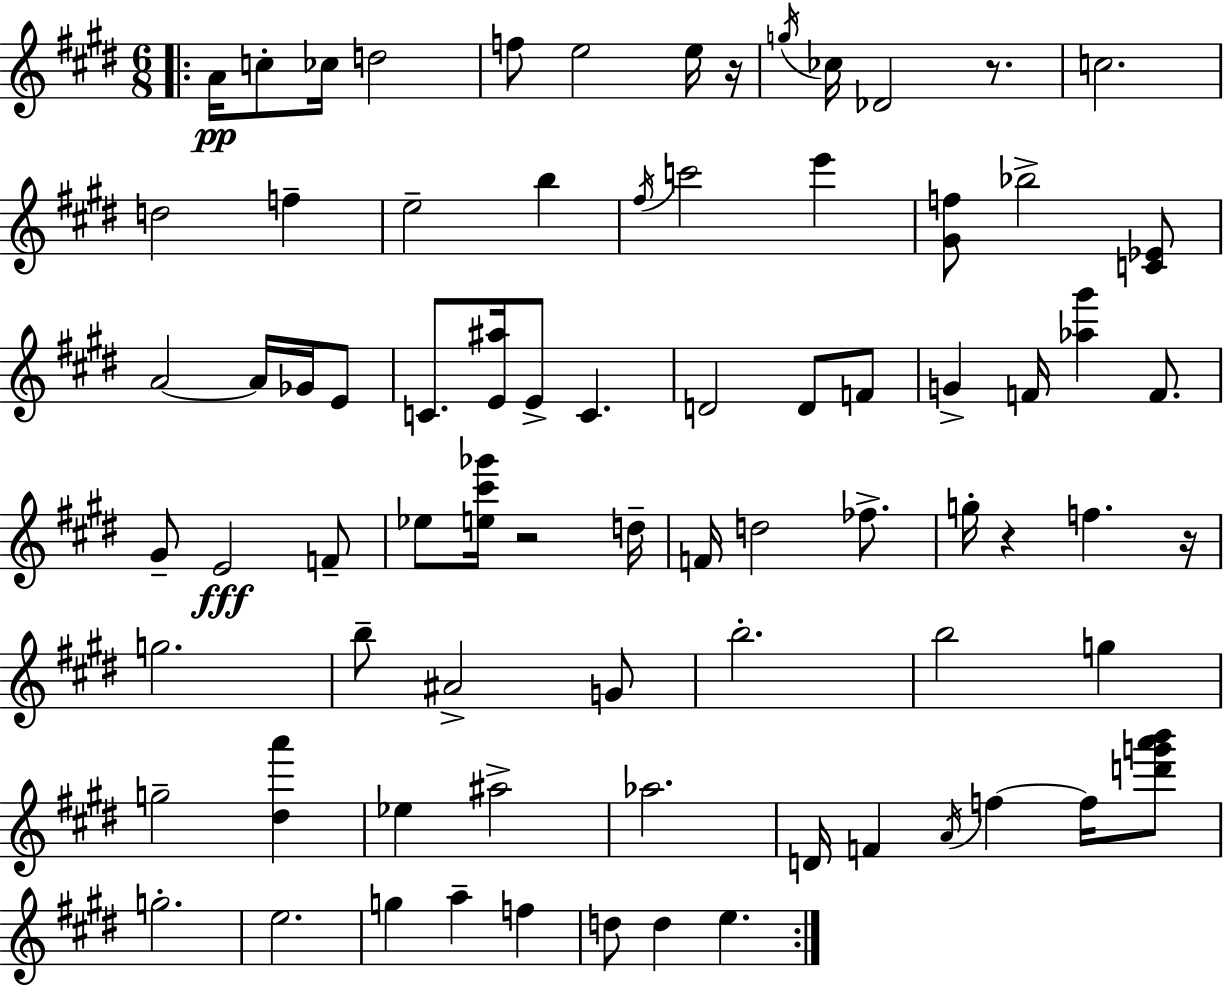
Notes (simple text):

A4/s C5/e Cb5/s D5/h F5/e E5/h E5/s R/s {G5/s} Cb5/s Db4/h R/e. C5/h. D5/h F5/q E5/h B5/q {F#5/s} C6/h E6/q [G#4,F5]/e Bb5/h [C4,Eb4]/e A4/h A4/s Gb4/s E4/e C4/e. [E4,A#5]/s E4/e C4/q. D4/h D4/e F4/e G4/q F4/s [Ab5,G#6]/q F4/e. G#4/e E4/h F4/e Eb5/e [E5,C#6,Gb6]/s R/h D5/s F4/s D5/h Fb5/e. G5/s R/q F5/q. R/s G5/h. B5/e A#4/h G4/e B5/h. B5/h G5/q G5/h [D#5,A6]/q Eb5/q A#5/h Ab5/h. D4/s F4/q {A4/s} F5/q F5/s [D6,G6,A6,B6]/e G5/h. E5/h. G5/q A5/q F5/q D5/e D5/q E5/q.